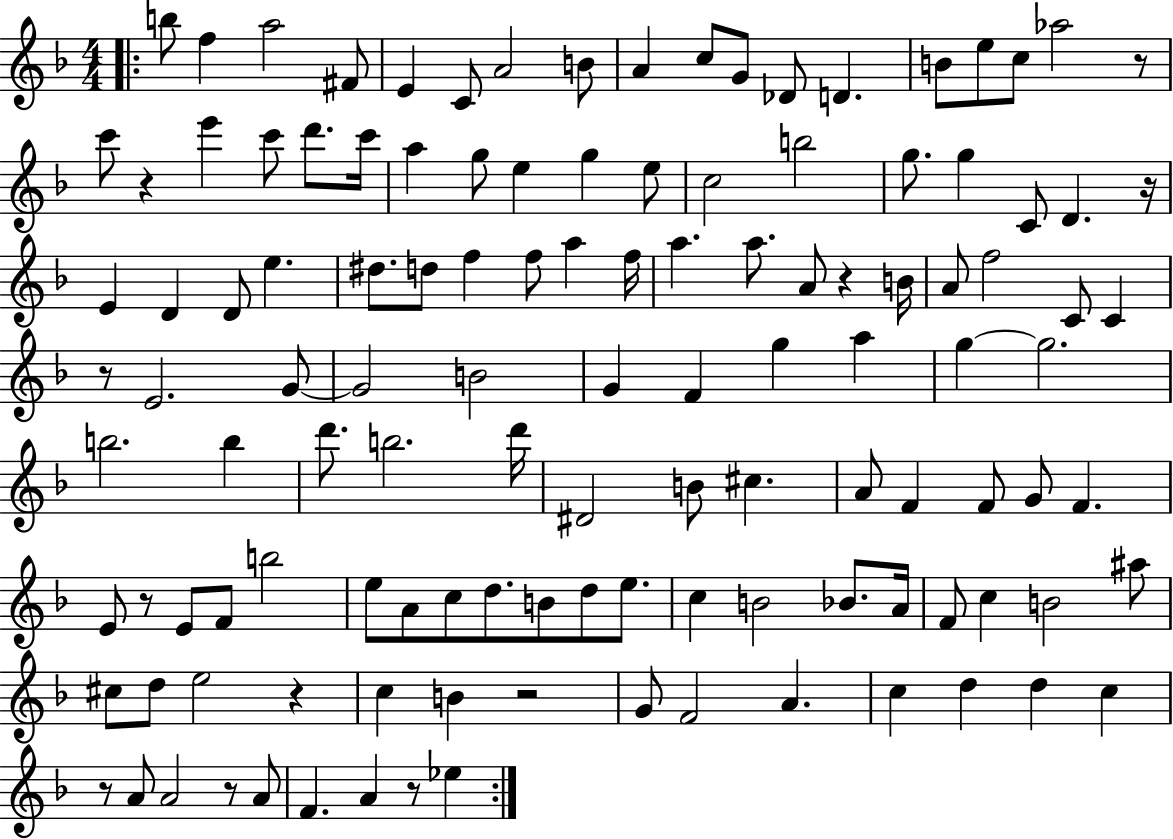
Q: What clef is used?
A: treble